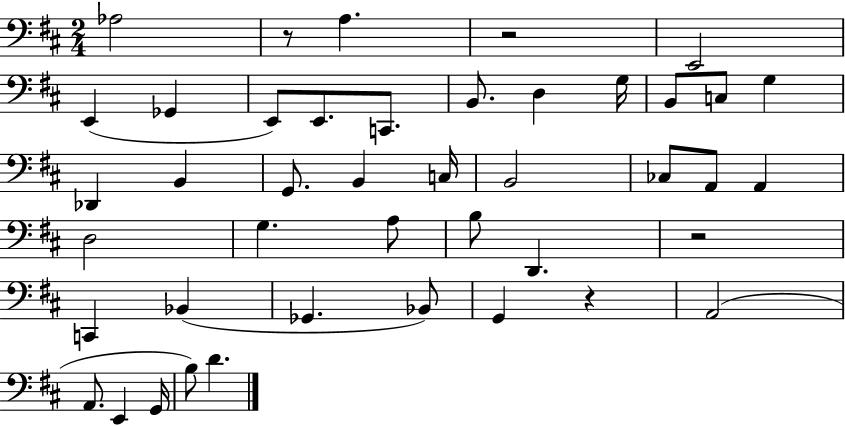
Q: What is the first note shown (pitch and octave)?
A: Ab3